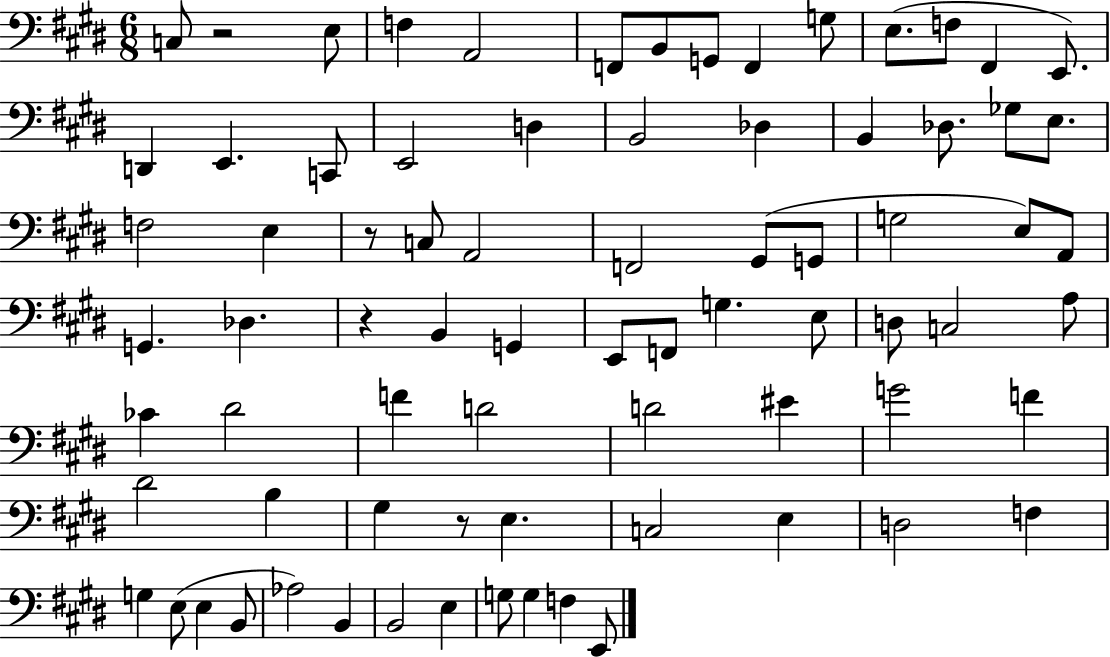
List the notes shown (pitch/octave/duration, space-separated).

C3/e R/h E3/e F3/q A2/h F2/e B2/e G2/e F2/q G3/e E3/e. F3/e F#2/q E2/e. D2/q E2/q. C2/e E2/h D3/q B2/h Db3/q B2/q Db3/e. Gb3/e E3/e. F3/h E3/q R/e C3/e A2/h F2/h G#2/e G2/e G3/h E3/e A2/e G2/q. Db3/q. R/q B2/q G2/q E2/e F2/e G3/q. E3/e D3/e C3/h A3/e Cb4/q D#4/h F4/q D4/h D4/h E#4/q G4/h F4/q D#4/h B3/q G#3/q R/e E3/q. C3/h E3/q D3/h F3/q G3/q E3/e E3/q B2/e Ab3/h B2/q B2/h E3/q G3/e G3/q F3/q E2/e